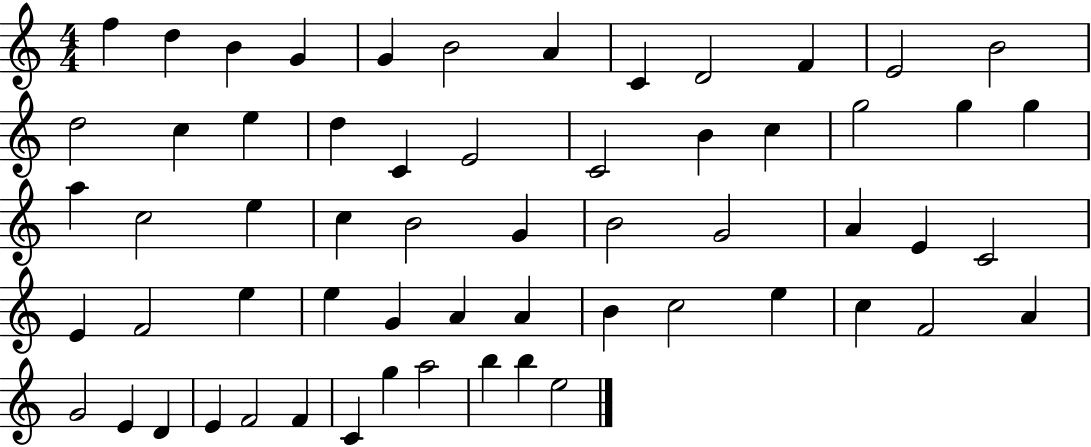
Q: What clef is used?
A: treble